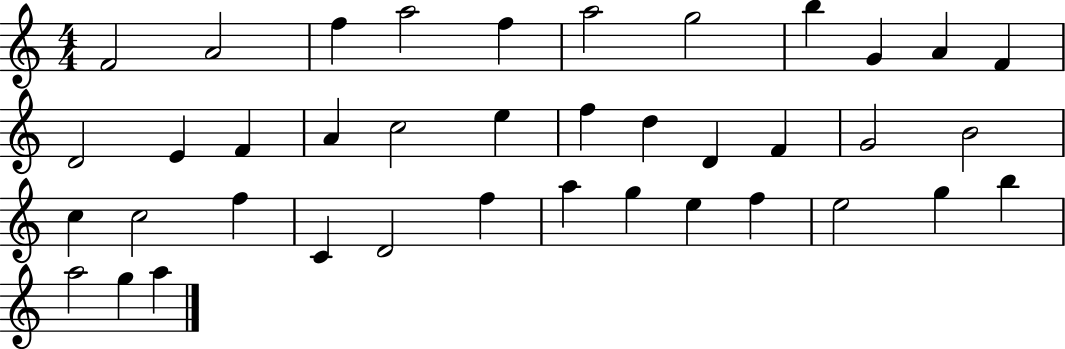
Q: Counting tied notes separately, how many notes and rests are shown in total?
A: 39